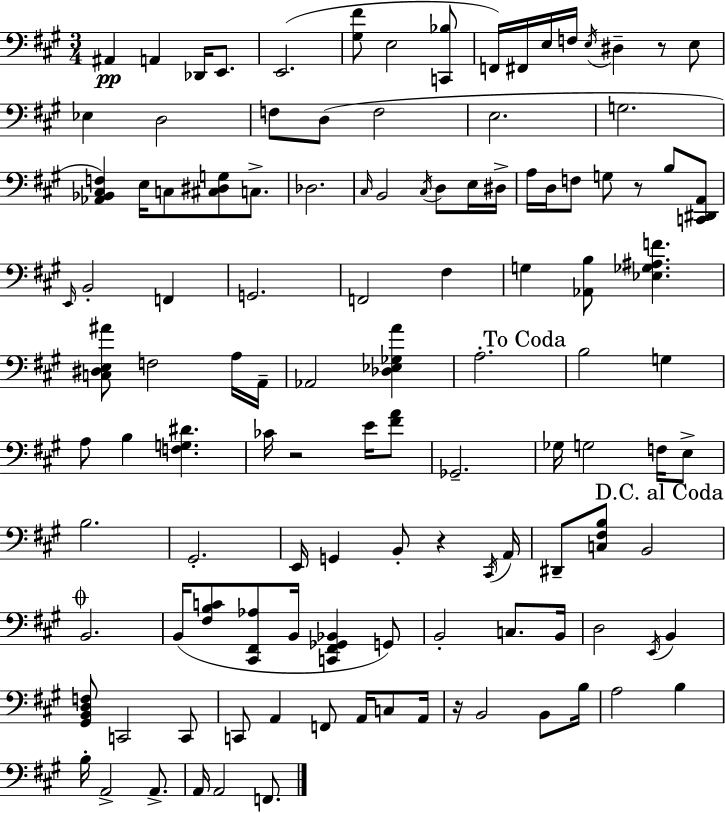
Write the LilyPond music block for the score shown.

{
  \clef bass
  \numericTimeSignature
  \time 3/4
  \key a \major
  ais,4\pp a,4 des,16 e,8. | e,2.( | <gis fis'>8 e2 <c, bes>8 | f,16) fis,16 e16 f16 \acciaccatura { e16 } dis4-- r8 e8 | \break ees4 d2 | f8 d8( f2 | e2. | g2. | \break <aes, bes, cis f>4) e16 c8 <cis dis g>8 c8.-> | des2. | \grace { cis16 } b,2 \acciaccatura { cis16 } d8 e16 dis16-> | a16 d16 f8 g8 r8 b8 <c, dis, a,>8 | \break \grace { e,16 } b,2-. f,4 | g,2. | f,2 fis4 | g4 <aes, b>8 <ees ges ais f'>4. | \break <c dis e ais'>8 f2 a16 a,16-- | aes,2 <des ees ges a'>4 | a2.-. | \once \override Score.RehearsalMark.break-visibility = #begin-of-line-invisible \once \override Score.RehearsalMark.self-alignment-X = #RIGHT \mark "To Coda" b2 g4 | \break a8 b4 <f g dis'>4. | ces'16 r2 e'16 <fis' a'>8 | ges,2.-- | ges16 g2 f16 e8-> | \break b2. | gis,2.-. | e,16 g,4 b,8-. r4 \acciaccatura { cis,16 } a,16 | dis,8-- <c fis b>8 b,2 | \break \once \override Score.RehearsalMark.break-visibility = #begin-of-line-invisible \once \override Score.RehearsalMark.self-alignment-X = #RIGHT \mark "D.C. al Coda" <>^\markup { \musicglyph "scripts.coda" } b,2. | b,16( <fis b c'>8 <cis, fis, aes>8 b,16 <c, fis, ges, bes,>4 g,8) | b,2-. c8. b,16 | d2 \acciaccatura { e,16 } b,4 | \break <gis, b, d f>8 c,2 c,8 | c,8 a,4 f,8 a,16 c8 a,16 | r16 b,2 b,8 b16 | a2 b4 | \break b16-. a,2-> a,8.-> | a,16 a,2 f,8. | \bar "|."
}